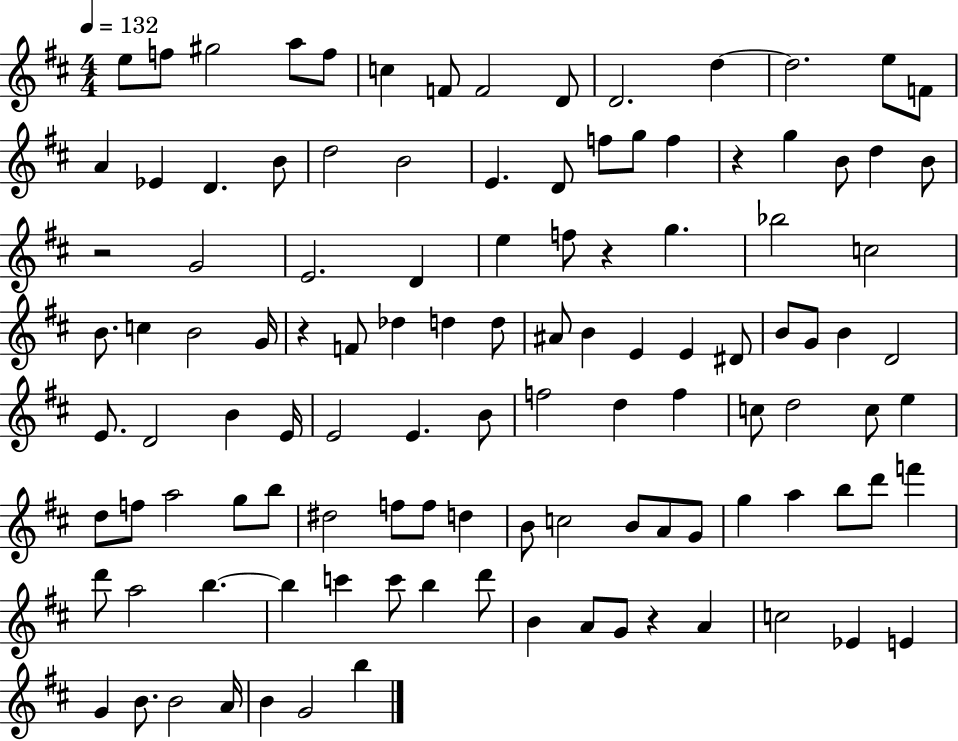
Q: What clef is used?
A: treble